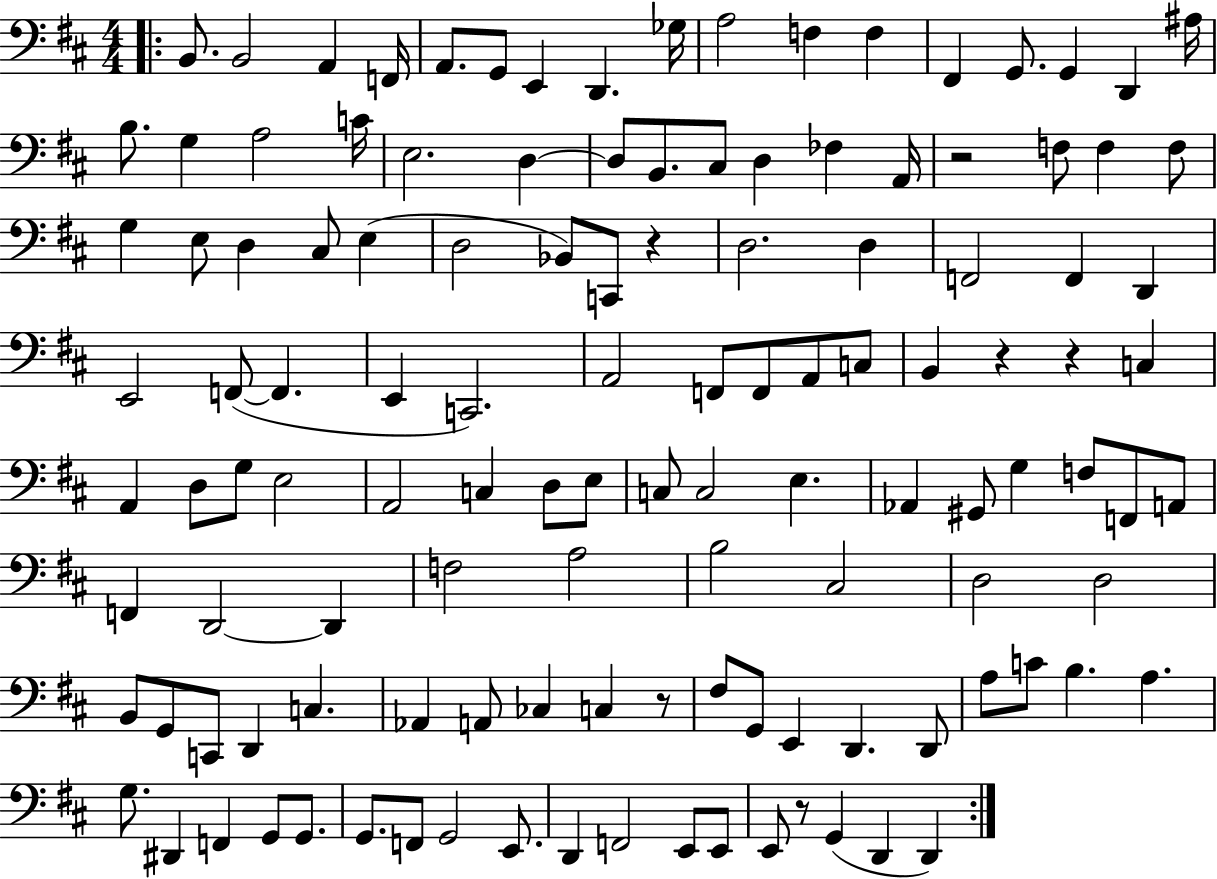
{
  \clef bass
  \numericTimeSignature
  \time 4/4
  \key d \major
  \repeat volta 2 { \bar ".|:" b,8. b,2 a,4 f,16 | a,8. g,8 e,4 d,4. ges16 | a2 f4 f4 | fis,4 g,8. g,4 d,4 ais16 | \break b8. g4 a2 c'16 | e2. d4~ | d8 b,8. cis8 d4 fes4 a,16 | r2 f8 f4 f8 | \break g4 e8 d4 cis8 e4( | d2 bes,8) c,8 r4 | d2. d4 | f,2 f,4 d,4 | \break e,2 f,8~( f,4. | e,4 c,2.) | a,2 f,8 f,8 a,8 c8 | b,4 r4 r4 c4 | \break a,4 d8 g8 e2 | a,2 c4 d8 e8 | c8 c2 e4. | aes,4 gis,8 g4 f8 f,8 a,8 | \break f,4 d,2~ d,4 | f2 a2 | b2 cis2 | d2 d2 | \break b,8 g,8 c,8 d,4 c4. | aes,4 a,8 ces4 c4 r8 | fis8 g,8 e,4 d,4. d,8 | a8 c'8 b4. a4. | \break g8. dis,4 f,4 g,8 g,8. | g,8. f,8 g,2 e,8. | d,4 f,2 e,8 e,8 | e,8 r8 g,4( d,4 d,4) | \break }
}